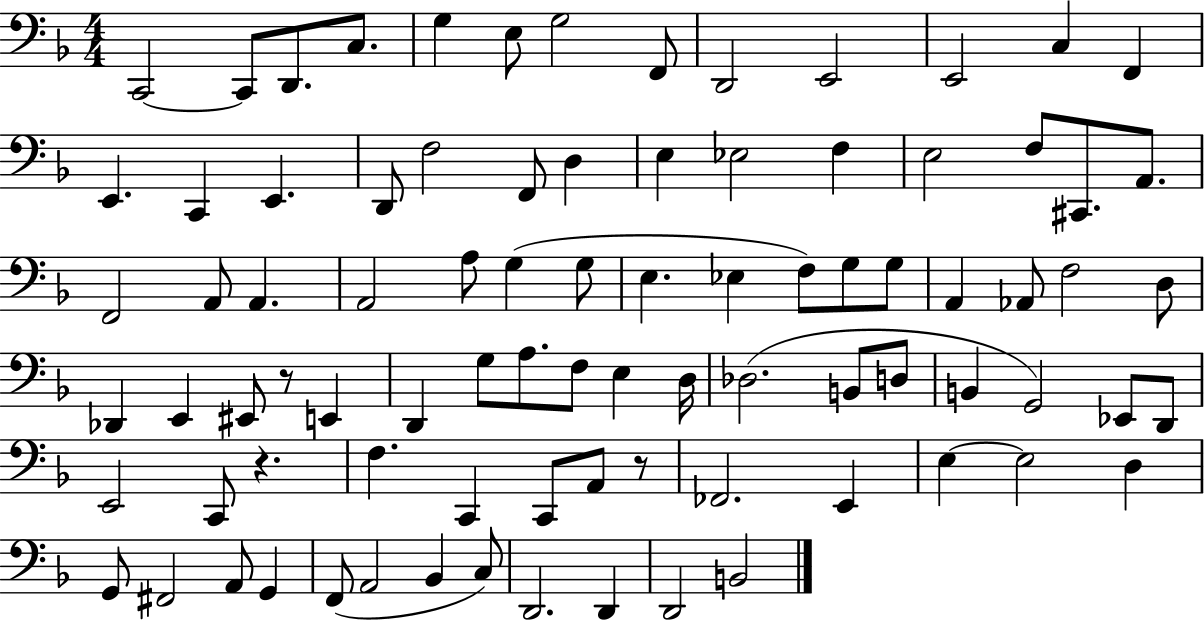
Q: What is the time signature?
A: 4/4